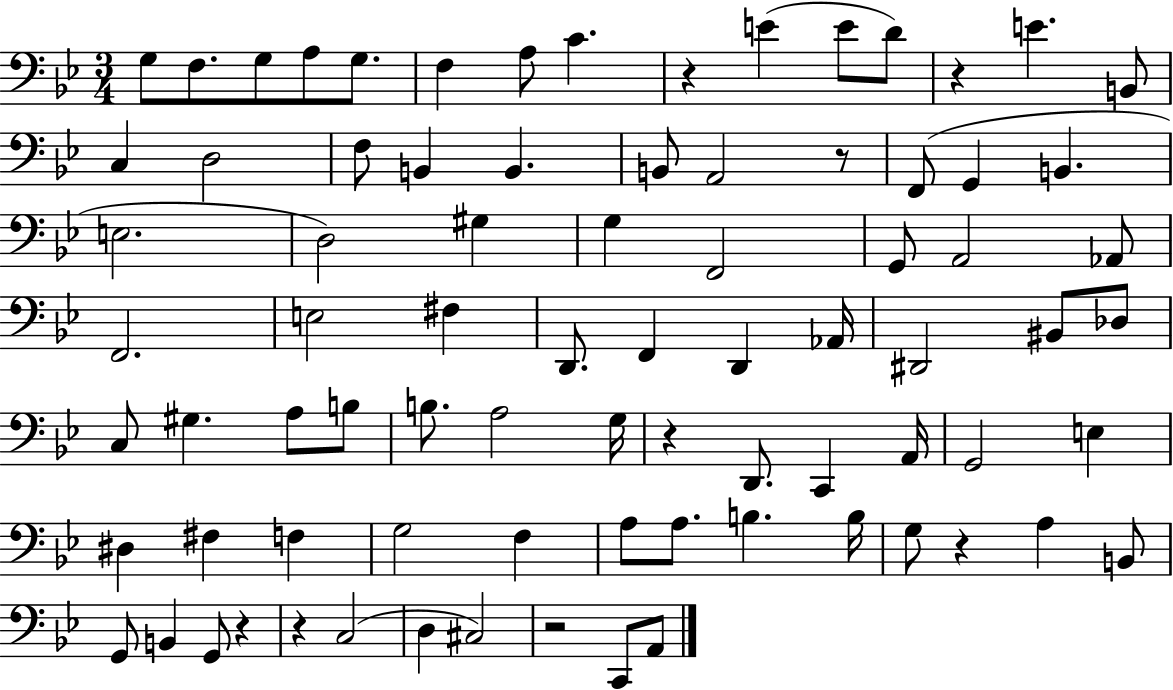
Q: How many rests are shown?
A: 8